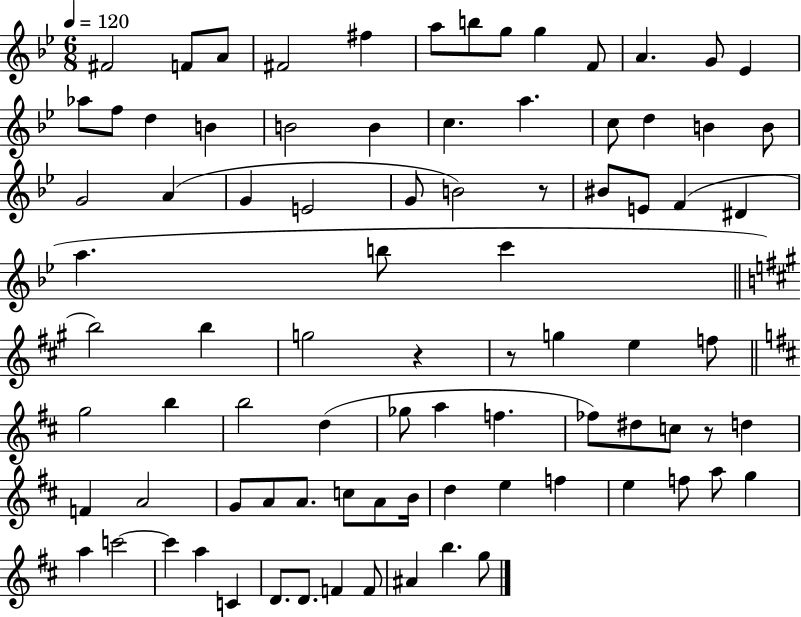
F#4/h F4/e A4/e F#4/h F#5/q A5/e B5/e G5/e G5/q F4/e A4/q. G4/e Eb4/q Ab5/e F5/e D5/q B4/q B4/h B4/q C5/q. A5/q. C5/e D5/q B4/q B4/e G4/h A4/q G4/q E4/h G4/e B4/h R/e B#4/e E4/e F4/q D#4/q A5/q. B5/e C6/q B5/h B5/q G5/h R/q R/e G5/q E5/q F5/e G5/h B5/q B5/h D5/q Gb5/e A5/q F5/q. Fb5/e D#5/e C5/e R/e D5/q F4/q A4/h G4/e A4/e A4/e. C5/e A4/e B4/s D5/q E5/q F5/q E5/q F5/e A5/e G5/q A5/q C6/h C6/q A5/q C4/q D4/e. D4/e. F4/q F4/e A#4/q B5/q. G5/e